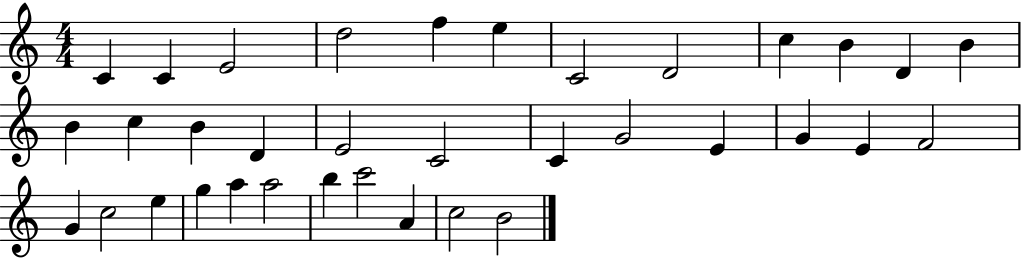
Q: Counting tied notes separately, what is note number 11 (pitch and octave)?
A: D4